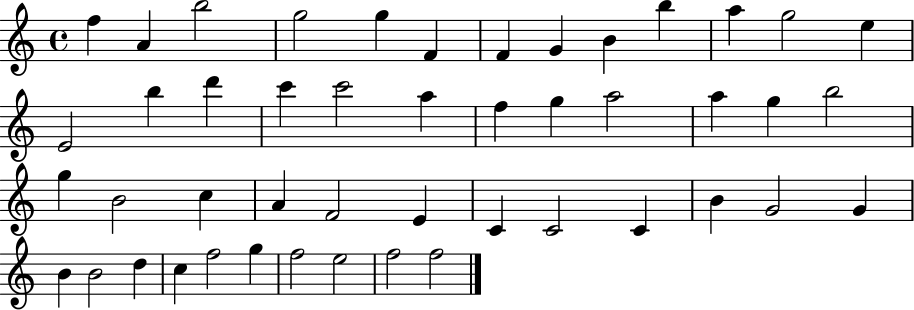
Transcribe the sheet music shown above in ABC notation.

X:1
T:
M:C
L:1/8
K:C
f2 A2 b4 | g4 g2 F2 | F2 G2 B2 b2 | a2 g4 e2 |
E4 b2 d'2 | c'2 c'4 a2 | f2 g2 a4 | a2 g2 b4 |
g2 B4 c2 | A2 F4 E2 | C2 C4 C2 | B2 G4 G2 |
B2 B4 d2 | c2 f4 g2 | f4 e4 | f4 f4 |]